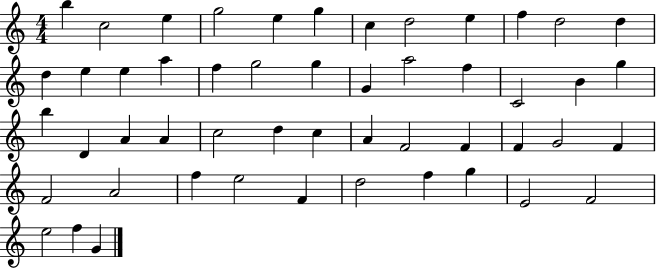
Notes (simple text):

B5/q C5/h E5/q G5/h E5/q G5/q C5/q D5/h E5/q F5/q D5/h D5/q D5/q E5/q E5/q A5/q F5/q G5/h G5/q G4/q A5/h F5/q C4/h B4/q G5/q B5/q D4/q A4/q A4/q C5/h D5/q C5/q A4/q F4/h F4/q F4/q G4/h F4/q F4/h A4/h F5/q E5/h F4/q D5/h F5/q G5/q E4/h F4/h E5/h F5/q G4/q